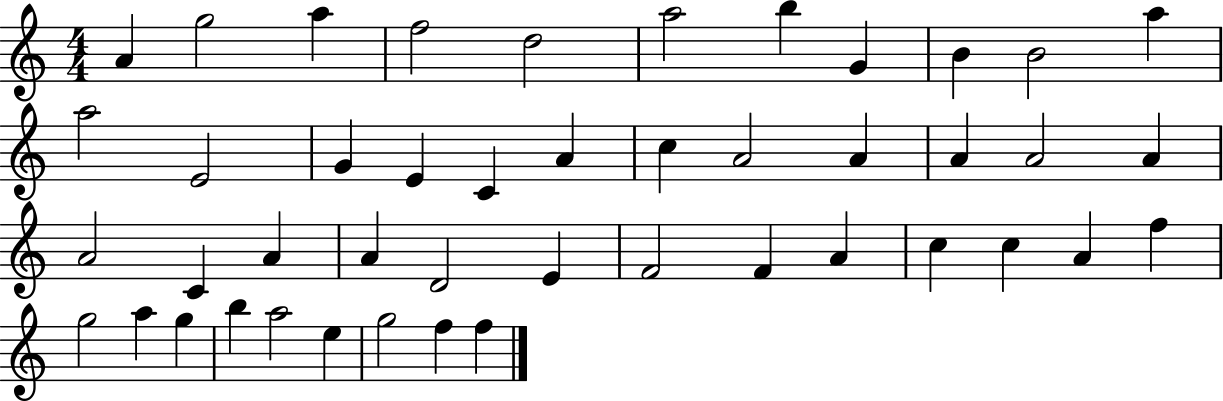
{
  \clef treble
  \numericTimeSignature
  \time 4/4
  \key c \major
  a'4 g''2 a''4 | f''2 d''2 | a''2 b''4 g'4 | b'4 b'2 a''4 | \break a''2 e'2 | g'4 e'4 c'4 a'4 | c''4 a'2 a'4 | a'4 a'2 a'4 | \break a'2 c'4 a'4 | a'4 d'2 e'4 | f'2 f'4 a'4 | c''4 c''4 a'4 f''4 | \break g''2 a''4 g''4 | b''4 a''2 e''4 | g''2 f''4 f''4 | \bar "|."
}